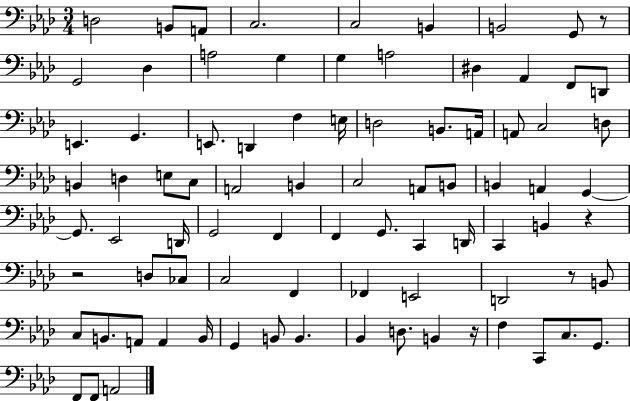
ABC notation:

X:1
T:
M:3/4
L:1/8
K:Ab clef=bass
=D,4 =B,, =A,, | C,6 | C,4 =B,,2 | =B,,4 G,, z |
G,,4 D,2 | =A,4 G,2 | G,2 =A,4 | ^D,2 A,,2 F,, =D,, |
=E,,3 G,,3 | =E,,3/2 =D,,2 F,2 =E,/2 | =D,4 =B,,3/2 =A,,/2 | =A,, C,4 =D, |
=B,,2 =D,2 =E, C, | =A,,4 =B,,2 | C,4 =A,, =B,, | =B,,2 =A,,2 G,,2- |
G,,3/2 E,,4 =D,,/2 | G,,4 F,,2 | F,,2 G,,3/2 C,,2 =D,,/2 | C,,2 =B,,2 z2 |
z4 =D, _C, | C,4 F,,2 | _F,,2 =E,,4 | =D,,4 z =B,, |
C, =B,,3/2 =A,, =A,,2 =B,,/2 | G,,2 =B,, =B,,3 | B,,2 =D,3/2 =B,,2 z/2 | F,2 C,, C,3/2 G,,3/2 |
F,, F,, =A,,4 |]